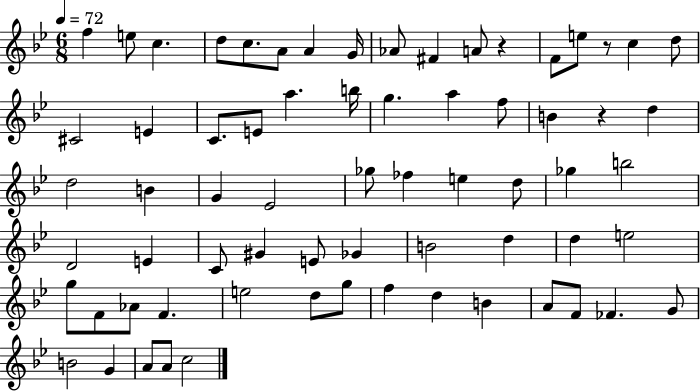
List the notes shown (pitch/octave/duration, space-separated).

F5/q E5/e C5/q. D5/e C5/e. A4/e A4/q G4/s Ab4/e F#4/q A4/e R/q F4/e E5/e R/e C5/q D5/e C#4/h E4/q C4/e. E4/e A5/q. B5/s G5/q. A5/q F5/e B4/q R/q D5/q D5/h B4/q G4/q Eb4/h Gb5/e Fb5/q E5/q D5/e Gb5/q B5/h D4/h E4/q C4/e G#4/q E4/e Gb4/q B4/h D5/q D5/q E5/h G5/e F4/e Ab4/e F4/q. E5/h D5/e G5/e F5/q D5/q B4/q A4/e F4/e Fb4/q. G4/e B4/h G4/q A4/e A4/e C5/h